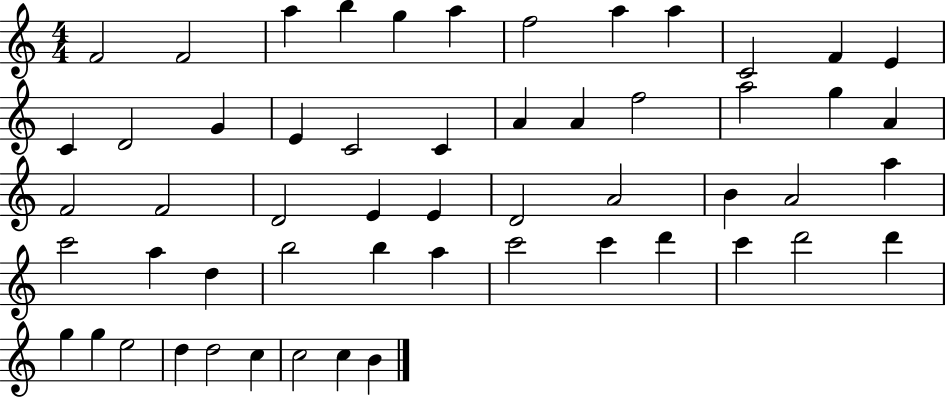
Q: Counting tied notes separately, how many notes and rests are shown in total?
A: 55